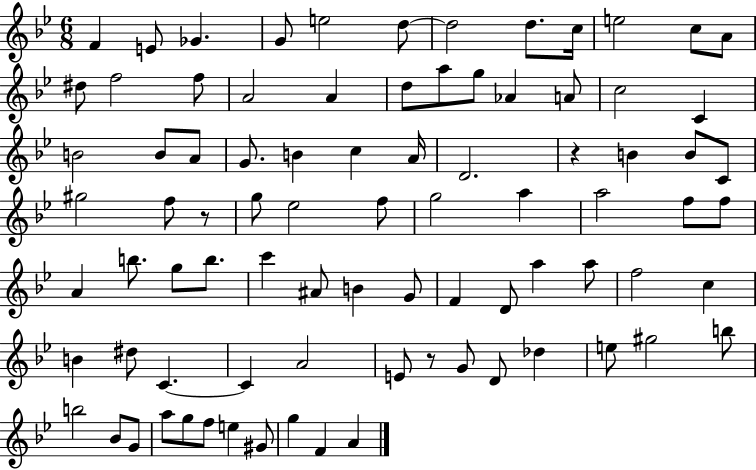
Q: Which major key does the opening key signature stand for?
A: Bb major